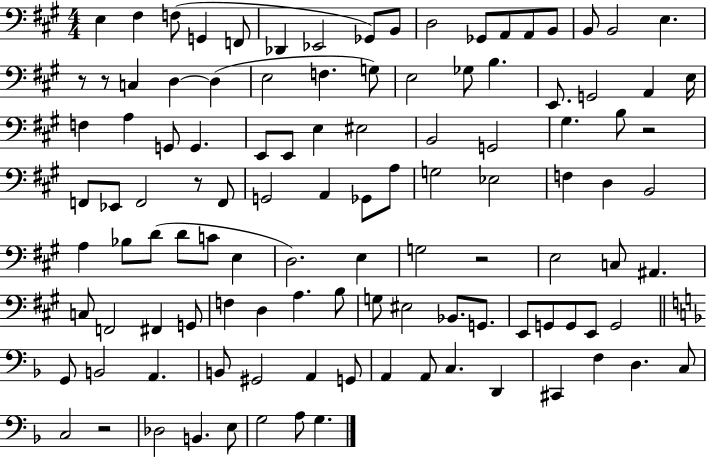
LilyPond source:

{
  \clef bass
  \numericTimeSignature
  \time 4/4
  \key a \major
  e4 fis4 f8( g,4 f,8 | des,4 ees,2 ges,8) b,8 | d2 ges,8 a,8 a,8 b,8 | b,8 b,2 e4. | \break r8 r8 c4 d4~ d4( | e2 f4. g8) | e2 ges8 b4. | e,8. g,2 a,4 e16 | \break f4 a4 g,8 g,4. | e,8 e,8 e4 eis2 | b,2 g,2 | gis4. b8 r2 | \break f,8 ees,8 f,2 r8 f,8 | g,2 a,4 ges,8 a8 | g2 ees2 | f4 d4 b,2 | \break a4 bes8 d'8( d'8 c'8 e4 | d2.) e4 | g2 r2 | e2 c8 ais,4. | \break c8 f,2 fis,4 g,8 | f4 d4 a4. b8 | g8 eis2 bes,8. g,8. | e,8 g,8 g,8 e,8 g,2 | \break \bar "||" \break \key d \minor g,8 b,2 a,4. | b,8 gis,2 a,4 g,8 | a,4 a,8 c4. d,4 | cis,4 f4 d4. c8 | \break c2 r2 | des2 b,4. e8 | g2 a8 g4. | \bar "|."
}